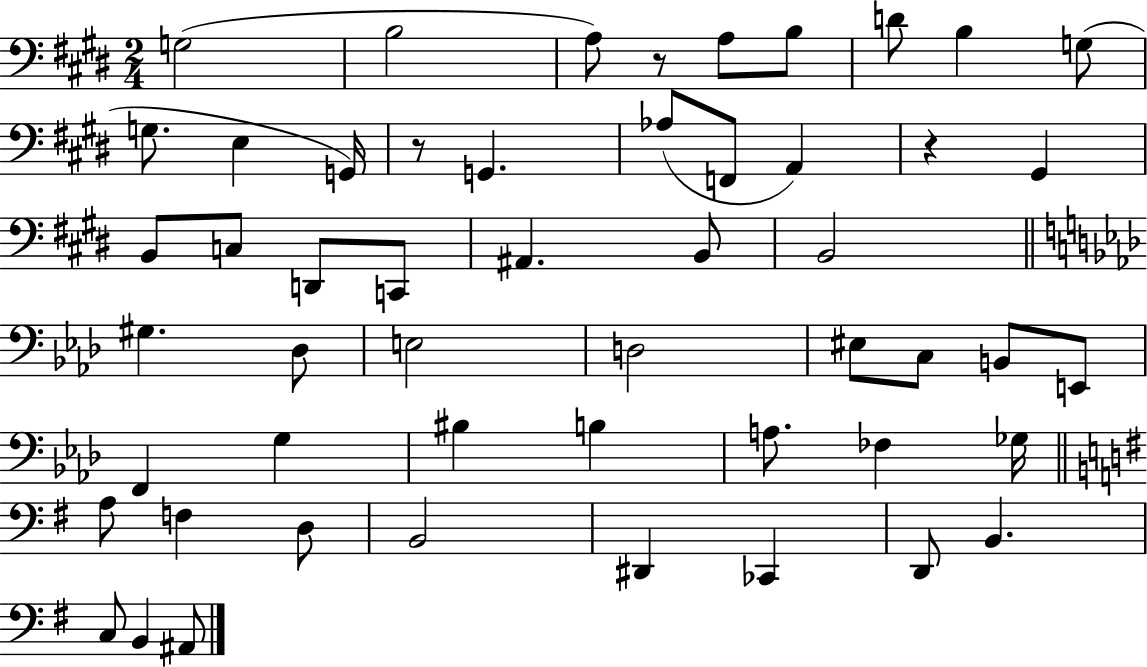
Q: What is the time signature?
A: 2/4